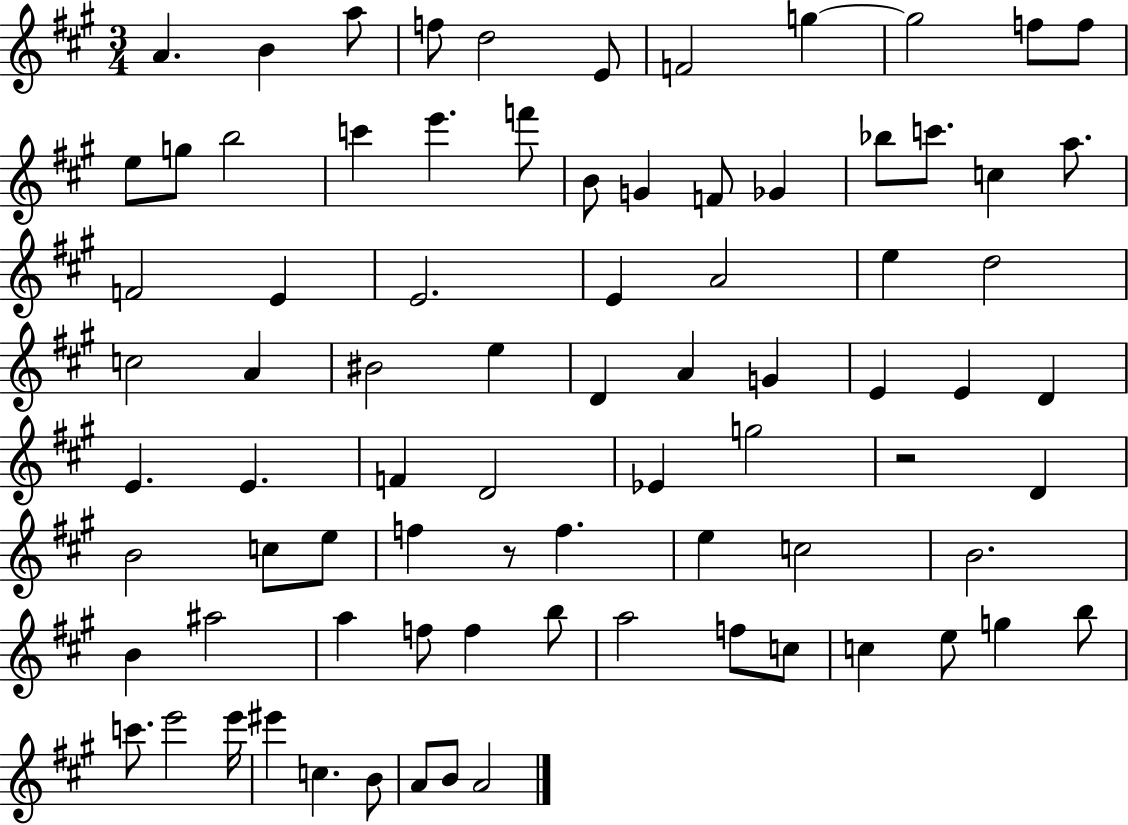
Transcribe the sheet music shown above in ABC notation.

X:1
T:
M:3/4
L:1/8
K:A
A3 B2 a | =f d4 E | =F4 =g2- | =g4 =f =f |
e =g b4 | =c'2 e'3 =f' | B =G2 =F _G2 | _b =c'3/2 =c2 a3/2 |
=F4 E2 | E6 | E2 A4 | e2 d4 |
=c4 A2 | ^B4 e2 | D2 A2 =G2 | E2 E2 D2 |
E3 E3 | =F2 D4 | _E2 =g4 | z4 D2 |
B4 =c e | =f2 z =f3 | e2 =c4 | B6 |
B2 ^a4 | a2 =f =f2 b | a4 =f =c | =c2 e =g2 b |
=c'3/2 e'4 e'/2 | ^e'2 =c3 B | A B A4 |]